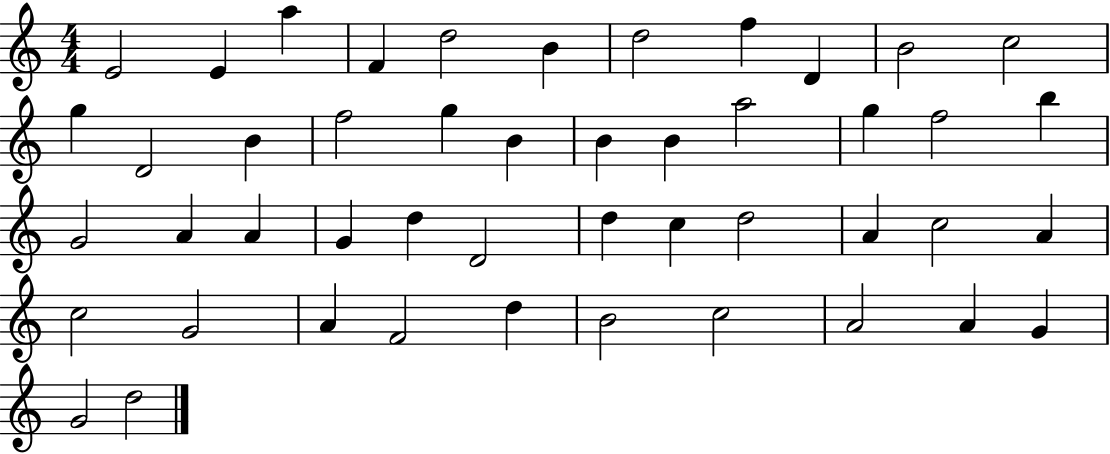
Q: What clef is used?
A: treble